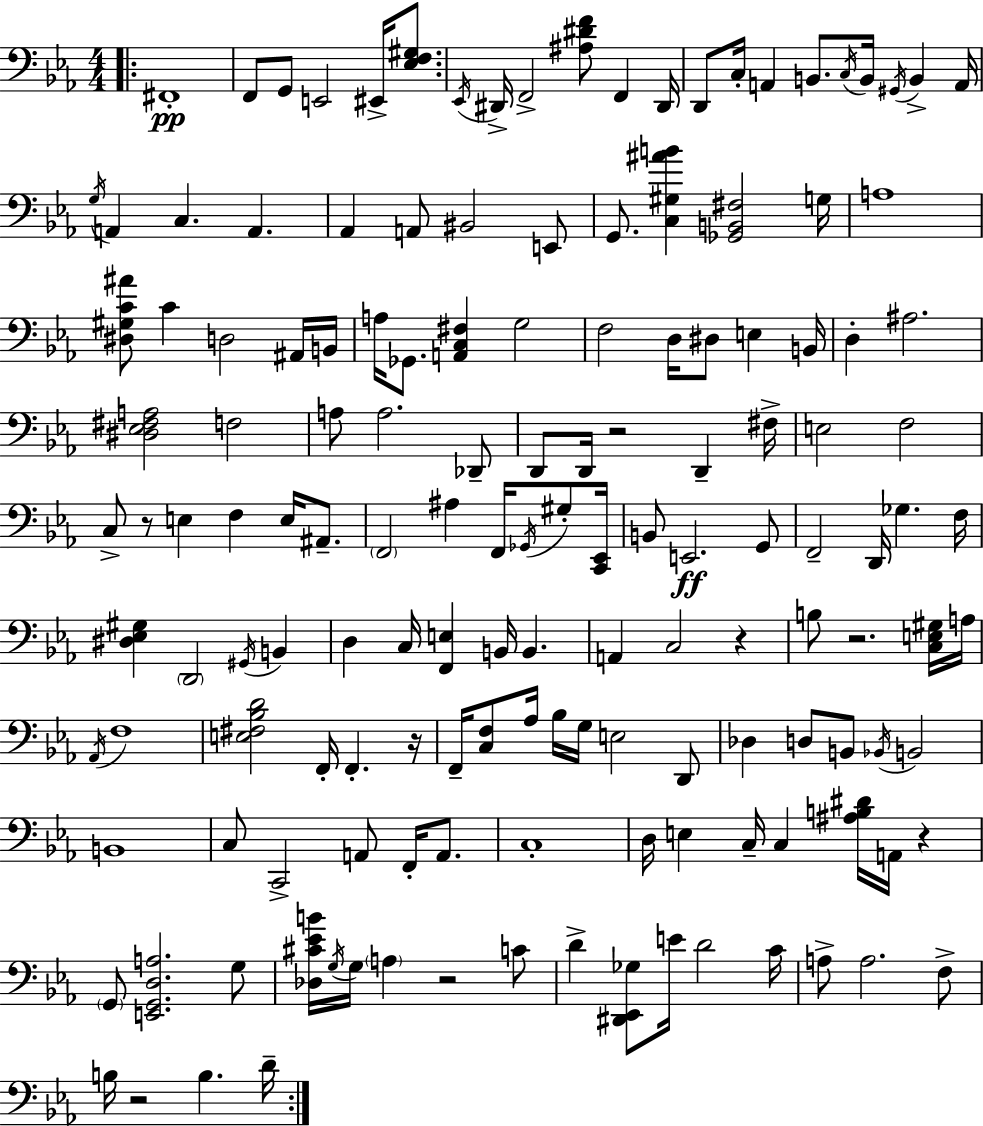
F#2/w F2/e G2/e E2/h E#2/s [Eb3,F3,G#3]/e. {Eb2/s} D#2/s F2/h [A#3,D#4,F4]/e F2/q D#2/s D2/e C3/s A2/q B2/e. {C3/s} B2/s {G#2/s} B2/q A2/s {G3/s} A2/q C3/q. A2/q. Ab2/q A2/e B#2/h E2/e G2/e. [C3,G#3,A#4,B4]/q [Gb2,B2,F#3]/h G3/s A3/w [D#3,G#3,C4,A#4]/e C4/q D3/h A#2/s B2/s A3/s Gb2/e. [A2,C3,F#3]/q G3/h F3/h D3/s D#3/e E3/q B2/s D3/q A#3/h. [D#3,Eb3,F#3,A3]/h F3/h A3/e A3/h. Db2/e D2/e D2/s R/h D2/q F#3/s E3/h F3/h C3/e R/e E3/q F3/q E3/s A#2/e. F2/h A#3/q F2/s {Gb2/s} G#3/e [C2,Eb2]/s B2/e E2/h. G2/e F2/h D2/s Gb3/q. F3/s [D#3,Eb3,G#3]/q D2/h {G#2/s} B2/q D3/q C3/s [F2,E3]/q B2/s B2/q. A2/q C3/h R/q B3/e R/h. [C3,E3,G#3]/s A3/s {Ab2/s} F3/w [E3,F#3,Bb3,D4]/h F2/s F2/q. R/s F2/s [C3,F3]/e Ab3/s Bb3/s G3/s E3/h D2/e Db3/q D3/e B2/e {Bb2/s} B2/h B2/w C3/e C2/h A2/e F2/s A2/e. C3/w D3/s E3/q C3/s C3/q [A#3,B3,D#4]/s A2/s R/q G2/e [E2,G2,D3,A3]/h. G3/e [Db3,C#4,Eb4,B4]/s {G3/s} G3/s A3/q R/h C4/e D4/q [D#2,Eb2,Gb3]/e E4/s D4/h C4/s A3/e A3/h. F3/e B3/s R/h B3/q. D4/s